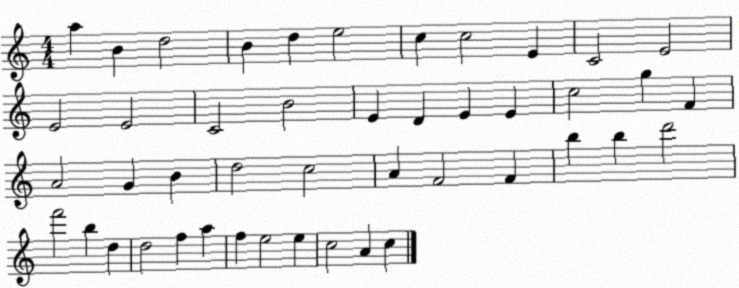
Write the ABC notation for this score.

X:1
T:
M:4/4
L:1/8
K:C
a2 B2 d4 | B2 d2 e4 | c2 c4 E2 | C4 E4 |
E4 E4 | C4 B4 | E2 D2 E2 E2 | c4 g2 F2 |
A4 G2 B2 | d4 c4 | A2 F4 F2 | b2 b2 d'4 |
f'4 b2 d2 | d4 f2 a2 | f2 e4 e2 | c4 A2 c2 |]